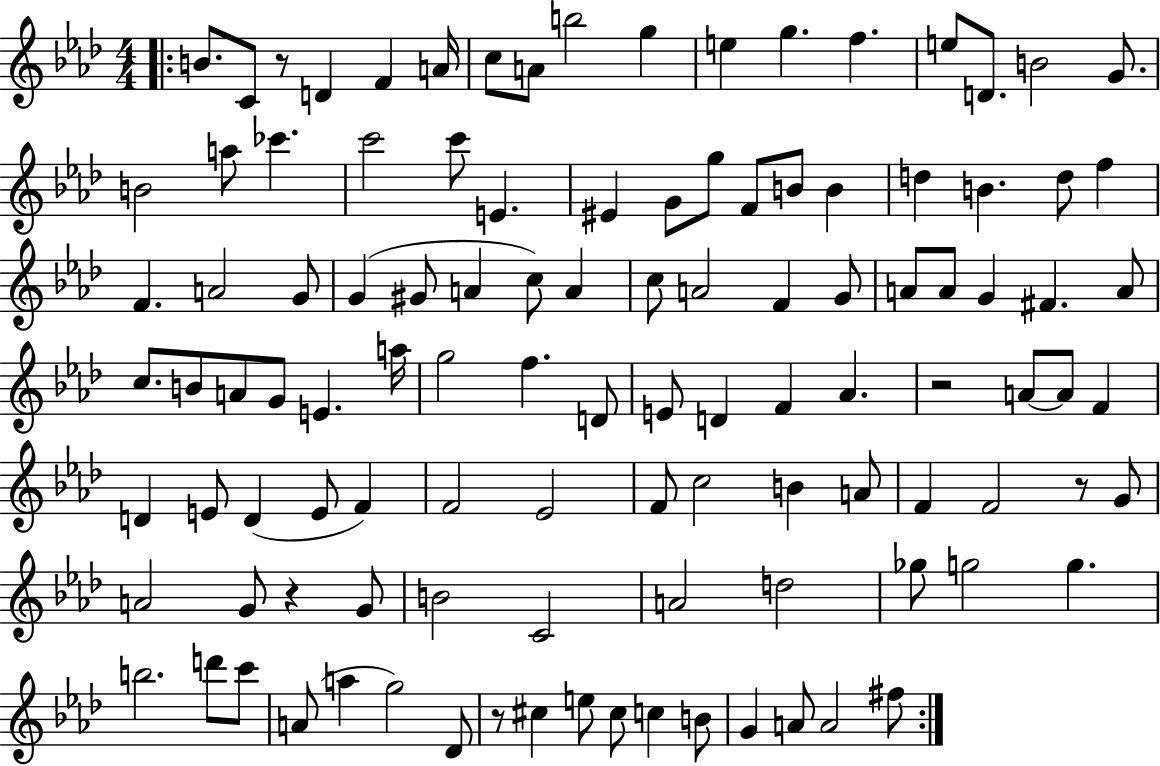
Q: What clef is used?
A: treble